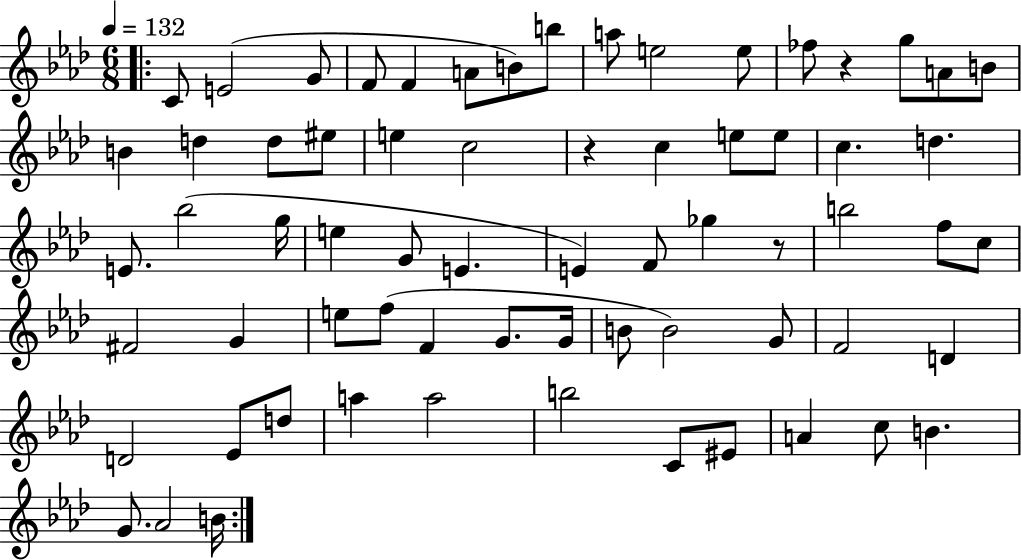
C4/e E4/h G4/e F4/e F4/q A4/e B4/e B5/e A5/e E5/h E5/e Fb5/e R/q G5/e A4/e B4/e B4/q D5/q D5/e E#5/e E5/q C5/h R/q C5/q E5/e E5/e C5/q. D5/q. E4/e. Bb5/h G5/s E5/q G4/e E4/q. E4/q F4/e Gb5/q R/e B5/h F5/e C5/e F#4/h G4/q E5/e F5/e F4/q G4/e. G4/s B4/e B4/h G4/e F4/h D4/q D4/h Eb4/e D5/e A5/q A5/h B5/h C4/e E#4/e A4/q C5/e B4/q. G4/e. Ab4/h B4/s